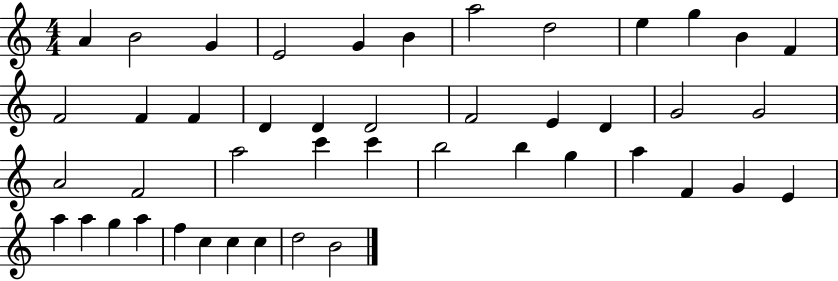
X:1
T:
M:4/4
L:1/8
K:C
A2 B4 G2 | E4 G2 B2 | a4 d4 | e2 g2 B2 F2 |
F4 F2 F2 | D2 D2 D4 | F4 E2 D2 | G4 G4 |
A4 F4 | a4 c'2 c'2 | b4 b2 g2 | a2 F2 G2 E2 |
a2 a2 g2 a2 | f2 c2 c2 c2 | d4 B4 |]